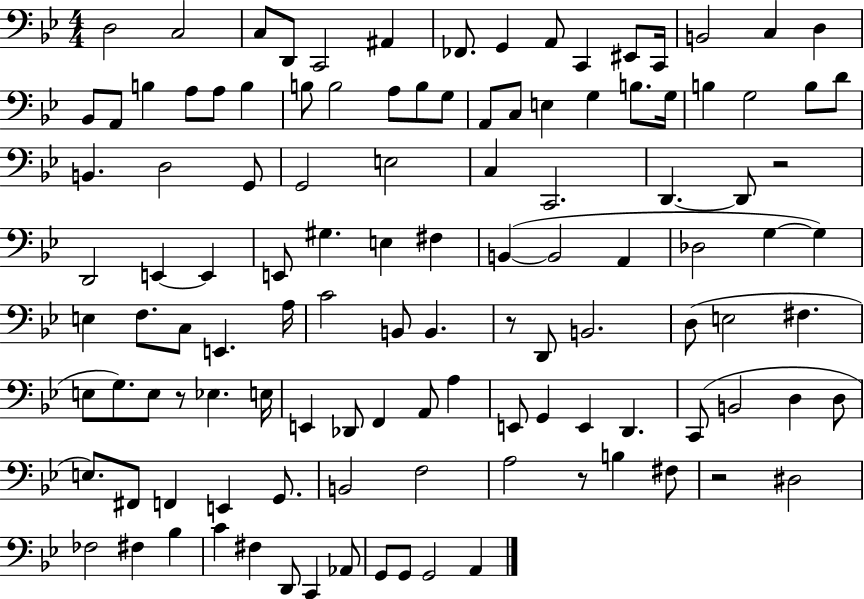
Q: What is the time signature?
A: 4/4